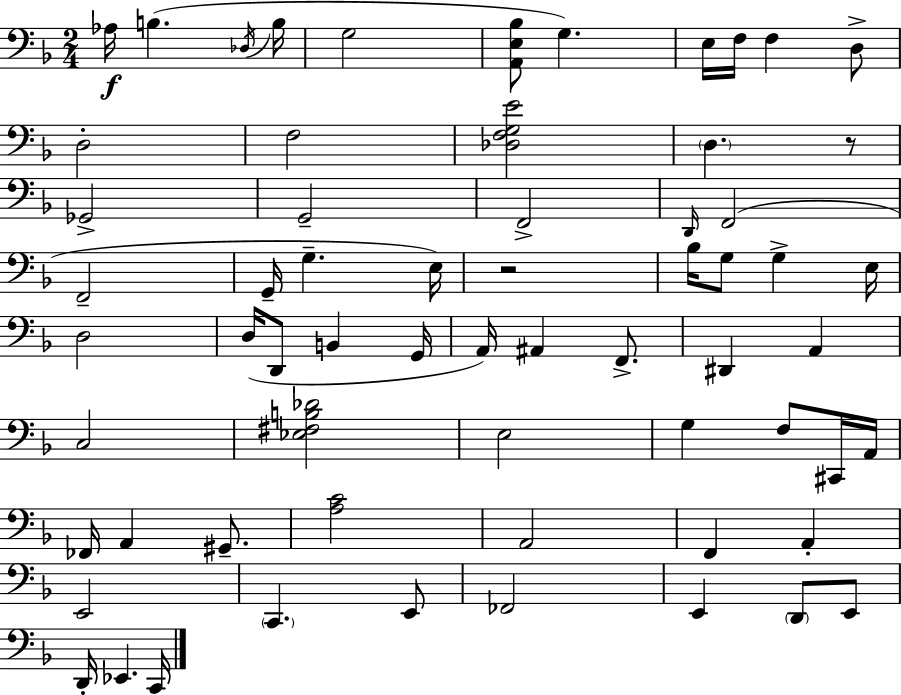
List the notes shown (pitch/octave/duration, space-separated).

Ab3/s B3/q. {Db3/s} B3/s G3/h [A2,E3,Bb3]/e G3/q. E3/s F3/s F3/q D3/e D3/h F3/h [Db3,F3,G3,E4]/h D3/q. R/e Gb2/h G2/h F2/h {D2/s} F2/h F2/h G2/s G3/q. E3/s R/h Bb3/s G3/e G3/q E3/s D3/h D3/s D2/e B2/q G2/s A2/s A#2/q F2/e. D#2/q A2/q C3/h [Eb3,F#3,B3,Db4]/h E3/h G3/q F3/e C#2/s A2/s Fb2/s A2/q G#2/e. [A3,C4]/h A2/h F2/q A2/q E2/h C2/q. E2/e Fb2/h E2/q D2/e E2/e D2/s Eb2/q. C2/s